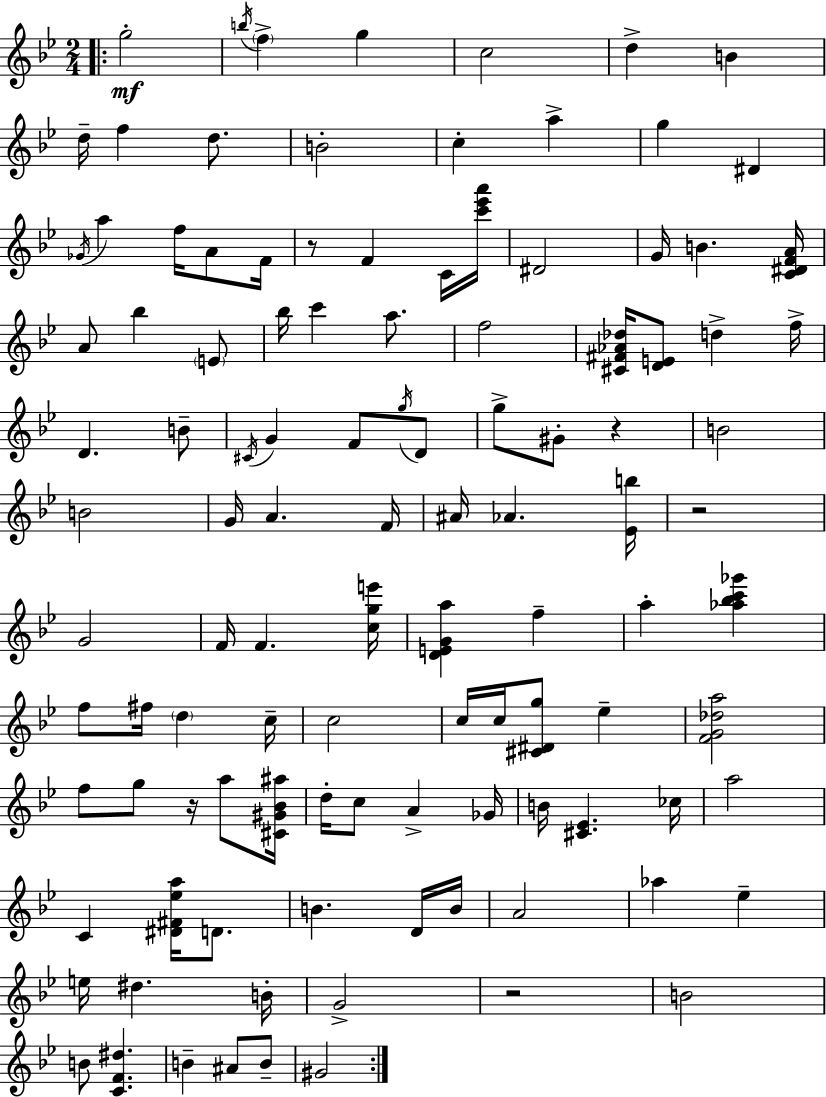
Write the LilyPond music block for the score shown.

{
  \clef treble
  \numericTimeSignature
  \time 2/4
  \key g \minor
  \repeat volta 2 { \bar ".|:" g''2-.\mf | \acciaccatura { b''16 } \parenthesize f''4-> g''4 | c''2 | d''4-> b'4 | \break d''16-- f''4 d''8. | b'2-. | c''4-. a''4-> | g''4 dis'4 | \break \acciaccatura { ges'16 } a''4 f''16 a'8 f'16 | r8 f'4 c'16 <c''' ees''' a'''>16 | dis'2 | g'16 b'4. <c' dis' f' a'>16 | \break a'8 bes''4 \parenthesize e'8 | bes''16 c'''4 a''8. | f''2 | <cis' fis' aes' des''>16 <d' e'>8 d''4-> f''16-> | \break d'4. b'8-- | \acciaccatura { cis'16 } g'4 f'8 \acciaccatura { g''16 } d'8 | g''8-> gis'8-. r4 | b'2 | \break b'2 | g'16 a'4. f'16 | ais'16 aes'4. <ees' b''>16 | r2 | \break g'2 | f'16 f'4. <c'' g'' e'''>16 | <d' e' g' a''>4 f''4-- | a''4-. <aes'' bes'' c''' ges'''>4 | \break f''8 fis''16 \parenthesize d''4 c''16-- | c''2 | c''16 c''16 <cis' dis' g''>8 ees''4-- | <f' g' des'' a''>2 | \break f''8 g''8 r16 a''8 <cis' gis' bes' ais''>16 | d''16-. c''8 a'4-> ges'16 | b'16 <cis' ees'>4. ces''16 | a''2 | \break c'4 <dis' fis' ees'' a''>16 d'8. | b'4. d'16 b'16 | a'2 | aes''4 ees''4-- | \break e''16 dis''4. b'16-. | g'2-> | r2 | b'2 | \break b'8 <c' f' dis''>4. | b'4-- ais'8 b'8-- | gis'2 | }
}